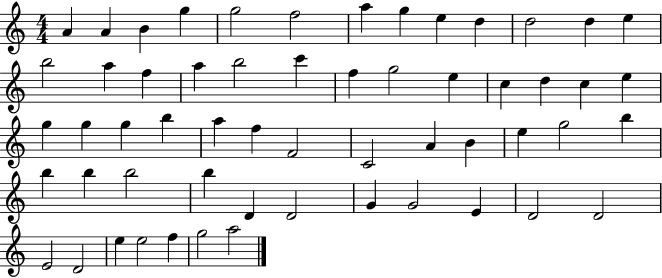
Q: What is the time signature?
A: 4/4